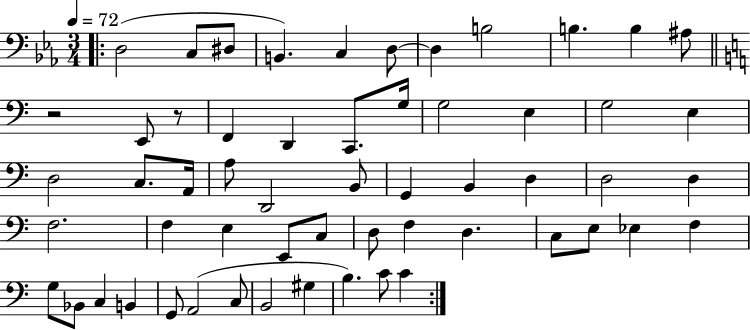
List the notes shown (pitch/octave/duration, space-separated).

D3/h C3/e D#3/e B2/q. C3/q D3/e D3/q B3/h B3/q. B3/q A#3/e R/h E2/e R/e F2/q D2/q C2/e. G3/s G3/h E3/q G3/h E3/q D3/h C3/e. A2/s A3/e D2/h B2/e G2/q B2/q D3/q D3/h D3/q F3/h. F3/q E3/q E2/e C3/e D3/e F3/q D3/q. C3/e E3/e Eb3/q F3/q G3/e Bb2/e C3/q B2/q G2/e A2/h C3/e B2/h G#3/q B3/q. C4/e C4/q